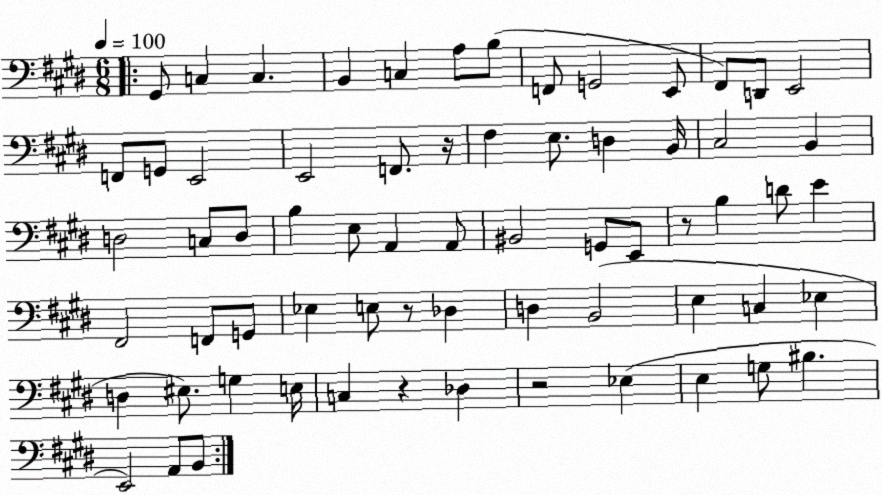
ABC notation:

X:1
T:
M:6/8
L:1/8
Q:1/4=100
K:E clef=bass
|: G,, =C,2 =C,3 | B,,2 =C,2 A, (B, | =F,, =G,,4 E,, | F,,) =D,, E,,4 |
=F,, =G,, E,,4 | E,,4 =F,,3/2 z/2 | F,2 E,3/2 =D,2 B,,/2 | C,4 B,,2 |
=D,4 =C, =D, | B,2 E, A,,2 A,, | ^B,,4 =G,, E,, | z B,2 =D E2 |
F,,4 =F,, =G,, | _E,2 =E, z _D,2 | =D,2 (B,,4 | E,2 =C,2 _E,2 |
=D,2 ^E,3/2) =G,2 =E,/2 | =C,2 z2 _D,2 | z4 (_E,2 | E,2 =G, ^B,3 |
E,,4) A,, B,, :|